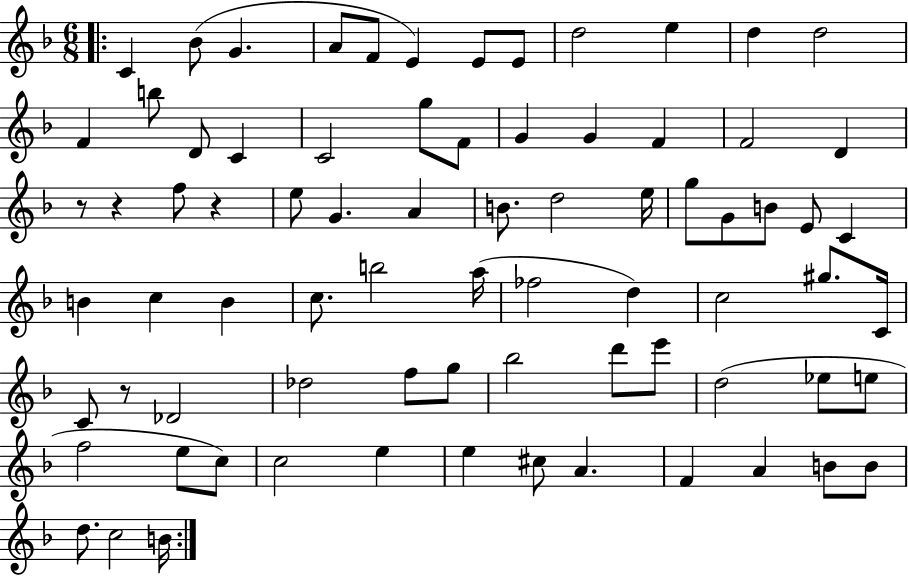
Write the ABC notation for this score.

X:1
T:
M:6/8
L:1/8
K:F
|: C2 (B G3 | A F E2) E E | d4 e2 | d2 d4 |
F2 =b D C2 | C4 g F | G2 G2 F2 | F4 D2 |
z z2 f z2 | e G3 A2 | =B3/2 d4 e/2 | g G =B E C2 |
=B2 c2 =B2 | c3/2 =b4 (a/2 | _f4 d2) | c4 ^g3/2 C/2 |
C z _D4 | _d4 f g | b4 d' e' | (d4 _e =e |
f4 e c) | c4 e2 | e2 ^c A3 | F2 A2 =B =B |
d3/2 c4 =B/2 :|